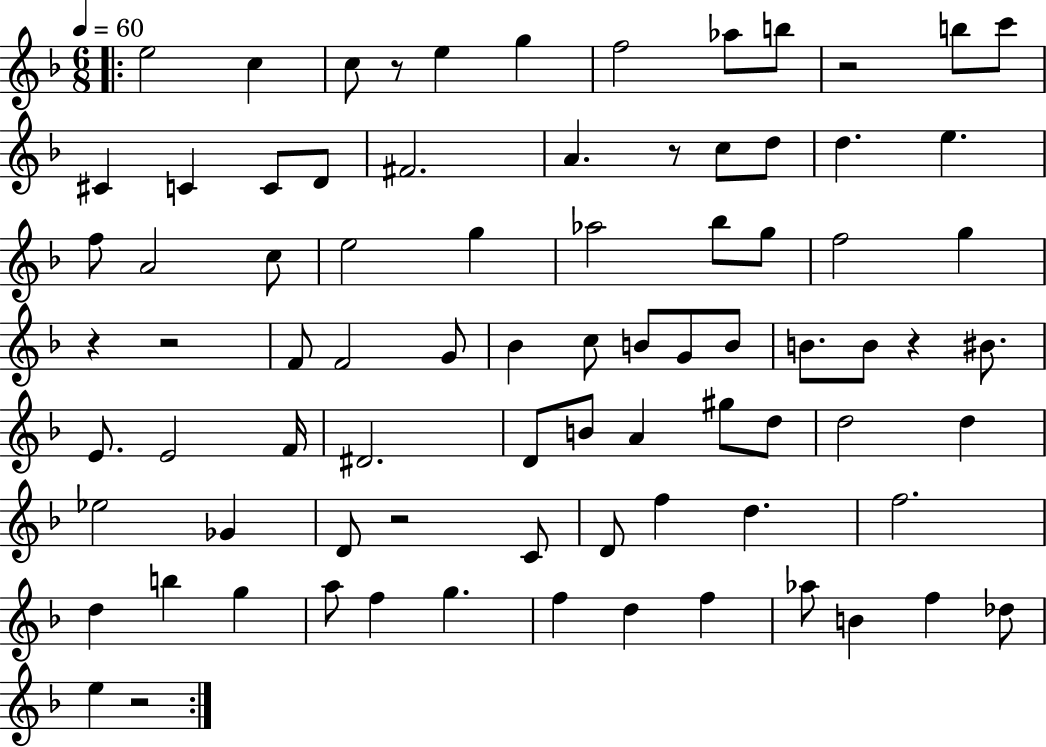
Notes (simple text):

E5/h C5/q C5/e R/e E5/q G5/q F5/h Ab5/e B5/e R/h B5/e C6/e C#4/q C4/q C4/e D4/e F#4/h. A4/q. R/e C5/e D5/e D5/q. E5/q. F5/e A4/h C5/e E5/h G5/q Ab5/h Bb5/e G5/e F5/h G5/q R/q R/h F4/e F4/h G4/e Bb4/q C5/e B4/e G4/e B4/e B4/e. B4/e R/q B#4/e. E4/e. E4/h F4/s D#4/h. D4/e B4/e A4/q G#5/e D5/e D5/h D5/q Eb5/h Gb4/q D4/e R/h C4/e D4/e F5/q D5/q. F5/h. D5/q B5/q G5/q A5/e F5/q G5/q. F5/q D5/q F5/q Ab5/e B4/q F5/q Db5/e E5/q R/h